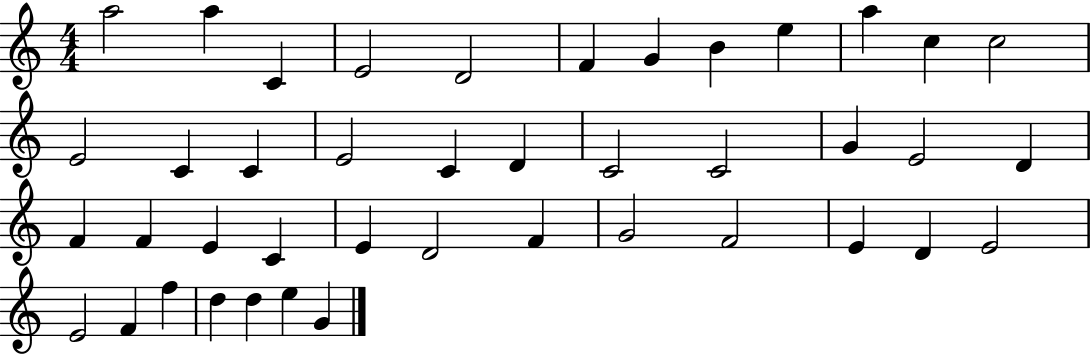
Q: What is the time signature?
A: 4/4